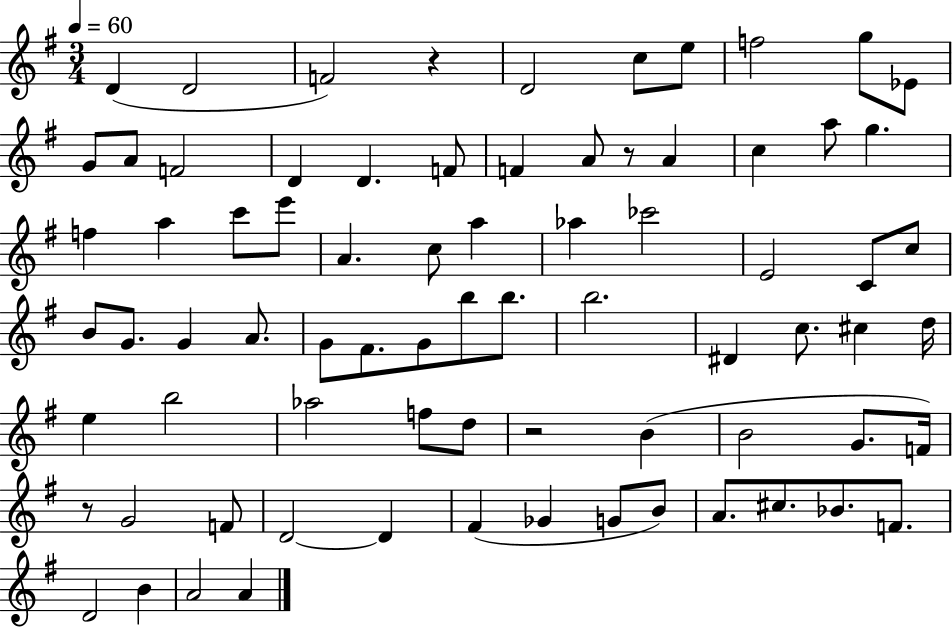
D4/q D4/h F4/h R/q D4/h C5/e E5/e F5/h G5/e Eb4/e G4/e A4/e F4/h D4/q D4/q. F4/e F4/q A4/e R/e A4/q C5/q A5/e G5/q. F5/q A5/q C6/e E6/e A4/q. C5/e A5/q Ab5/q Cb6/h E4/h C4/e C5/e B4/e G4/e. G4/q A4/e. G4/e F#4/e. G4/e B5/e B5/e. B5/h. D#4/q C5/e. C#5/q D5/s E5/q B5/h Ab5/h F5/e D5/e R/h B4/q B4/h G4/e. F4/s R/e G4/h F4/e D4/h D4/q F#4/q Gb4/q G4/e B4/e A4/e. C#5/e. Bb4/e. F4/e. D4/h B4/q A4/h A4/q